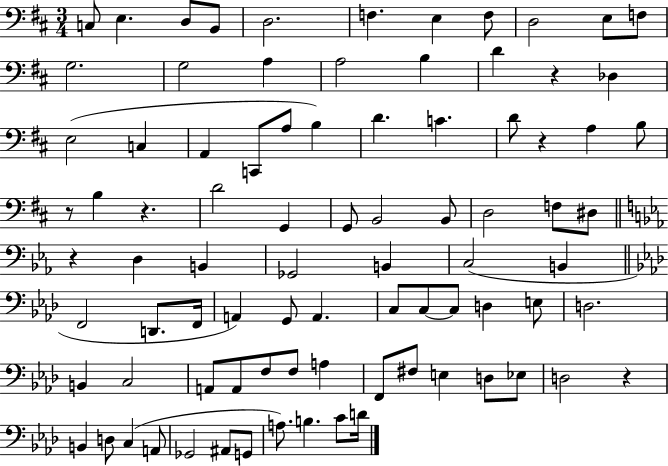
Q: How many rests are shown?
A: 6